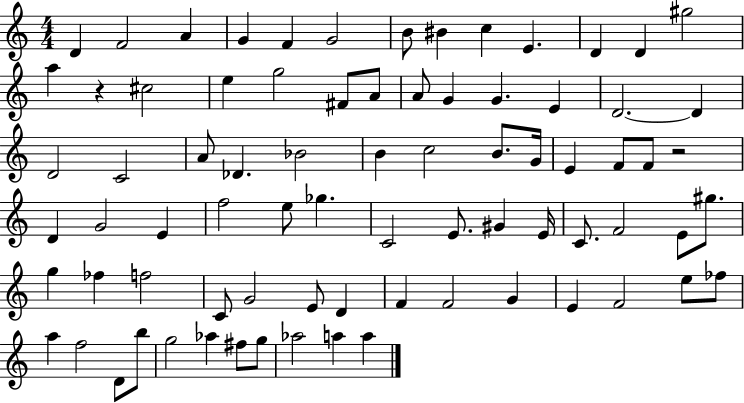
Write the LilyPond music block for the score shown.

{
  \clef treble
  \numericTimeSignature
  \time 4/4
  \key c \major
  d'4 f'2 a'4 | g'4 f'4 g'2 | b'8 bis'4 c''4 e'4. | d'4 d'4 gis''2 | \break a''4 r4 cis''2 | e''4 g''2 fis'8 a'8 | a'8 g'4 g'4. e'4 | d'2.~ d'4 | \break d'2 c'2 | a'8 des'4. bes'2 | b'4 c''2 b'8. g'16 | e'4 f'8 f'8 r2 | \break d'4 g'2 e'4 | f''2 e''8 ges''4. | c'2 e'8. gis'4 e'16 | c'8. f'2 e'8 gis''8. | \break g''4 fes''4 f''2 | c'8 g'2 e'8 d'4 | f'4 f'2 g'4 | e'4 f'2 e''8 fes''8 | \break a''4 f''2 d'8 b''8 | g''2 aes''4 fis''8 g''8 | aes''2 a''4 a''4 | \bar "|."
}